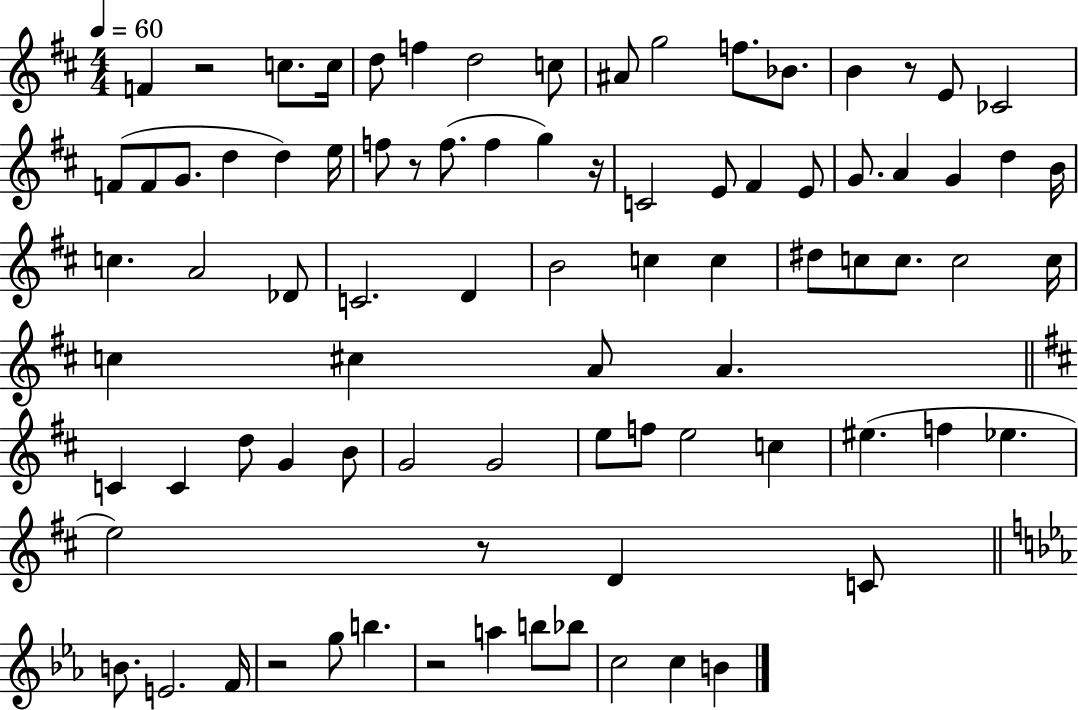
F4/q R/h C5/e. C5/s D5/e F5/q D5/h C5/e A#4/e G5/h F5/e. Bb4/e. B4/q R/e E4/e Cb4/h F4/e F4/e G4/e. D5/q D5/q E5/s F5/e R/e F5/e. F5/q G5/q R/s C4/h E4/e F#4/q E4/e G4/e. A4/q G4/q D5/q B4/s C5/q. A4/h Db4/e C4/h. D4/q B4/h C5/q C5/q D#5/e C5/e C5/e. C5/h C5/s C5/q C#5/q A4/e A4/q. C4/q C4/q D5/e G4/q B4/e G4/h G4/h E5/e F5/e E5/h C5/q E#5/q. F5/q Eb5/q. E5/h R/e D4/q C4/e B4/e. E4/h. F4/s R/h G5/e B5/q. R/h A5/q B5/e Bb5/e C5/h C5/q B4/q